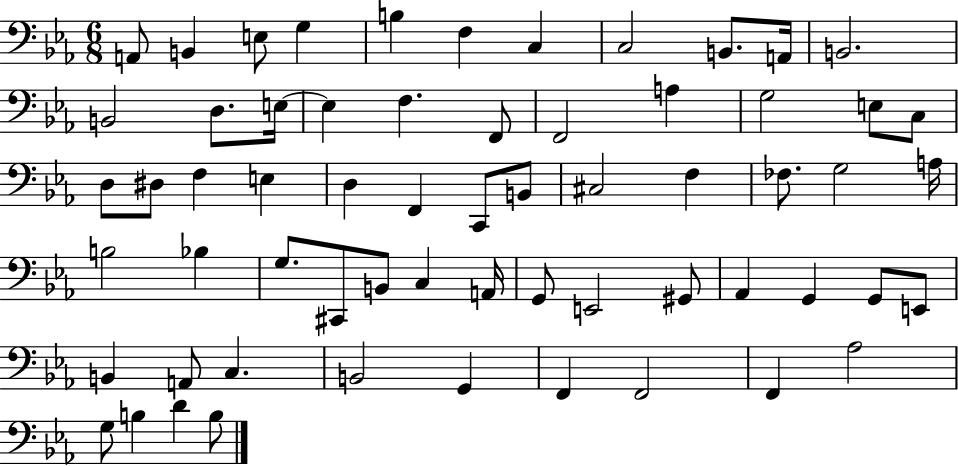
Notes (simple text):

A2/e B2/q E3/e G3/q B3/q F3/q C3/q C3/h B2/e. A2/s B2/h. B2/h D3/e. E3/s E3/q F3/q. F2/e F2/h A3/q G3/h E3/e C3/e D3/e D#3/e F3/q E3/q D3/q F2/q C2/e B2/e C#3/h F3/q Fb3/e. G3/h A3/s B3/h Bb3/q G3/e. C#2/e B2/e C3/q A2/s G2/e E2/h G#2/e Ab2/q G2/q G2/e E2/e B2/q A2/e C3/q. B2/h G2/q F2/q F2/h F2/q Ab3/h G3/e B3/q D4/q B3/e